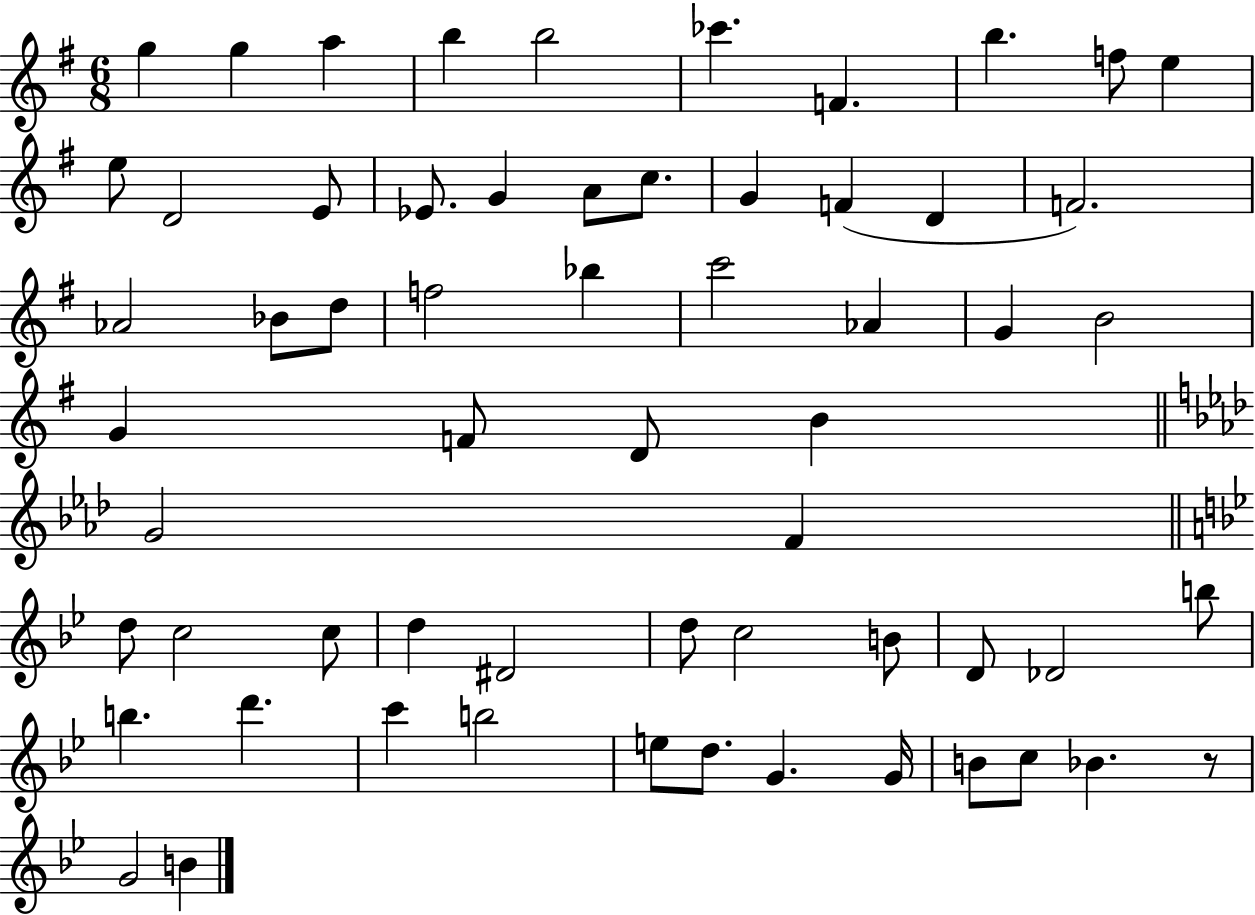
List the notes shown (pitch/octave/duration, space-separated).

G5/q G5/q A5/q B5/q B5/h Cb6/q. F4/q. B5/q. F5/e E5/q E5/e D4/h E4/e Eb4/e. G4/q A4/e C5/e. G4/q F4/q D4/q F4/h. Ab4/h Bb4/e D5/e F5/h Bb5/q C6/h Ab4/q G4/q B4/h G4/q F4/e D4/e B4/q G4/h F4/q D5/e C5/h C5/e D5/q D#4/h D5/e C5/h B4/e D4/e Db4/h B5/e B5/q. D6/q. C6/q B5/h E5/e D5/e. G4/q. G4/s B4/e C5/e Bb4/q. R/e G4/h B4/q